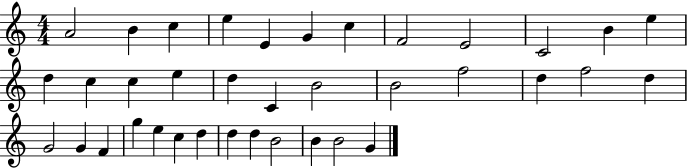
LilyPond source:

{
  \clef treble
  \numericTimeSignature
  \time 4/4
  \key c \major
  a'2 b'4 c''4 | e''4 e'4 g'4 c''4 | f'2 e'2 | c'2 b'4 e''4 | \break d''4 c''4 c''4 e''4 | d''4 c'4 b'2 | b'2 f''2 | d''4 f''2 d''4 | \break g'2 g'4 f'4 | g''4 e''4 c''4 d''4 | d''4 d''4 b'2 | b'4 b'2 g'4 | \break \bar "|."
}